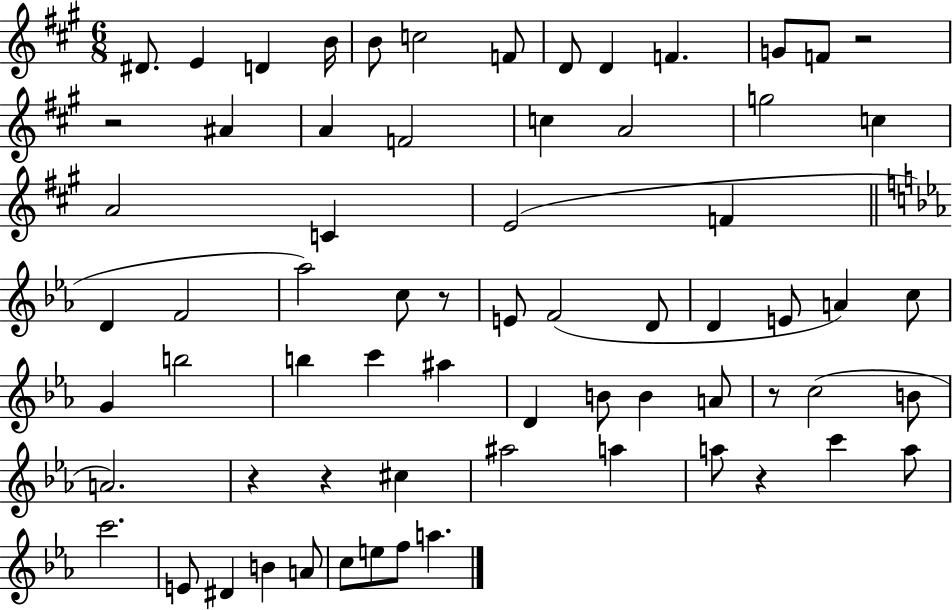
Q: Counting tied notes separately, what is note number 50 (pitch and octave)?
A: A5